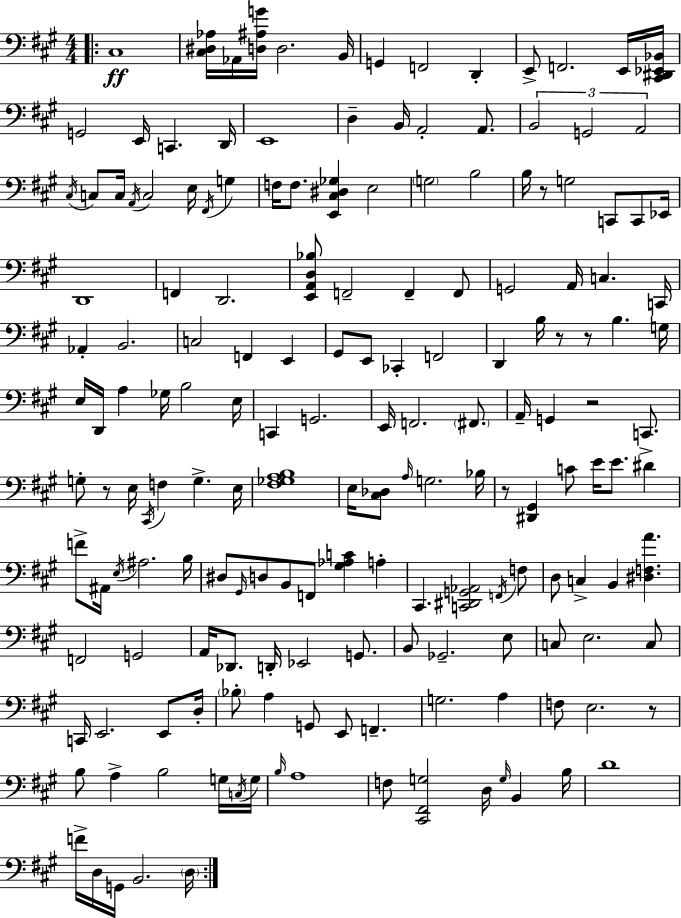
C#3/w [C#3,D#3,Ab3]/s Ab2/s [D3,A#3,G4]/s D3/h. B2/s G2/q F2/h D2/q E2/e F2/h. E2/s [C#2,D#2,Eb2,Bb2]/s G2/h E2/s C2/q. D2/s E2/w D3/q B2/s A2/h A2/e. 3(B2/h G2/h A2/h) {C#3/s} C3/e C3/s {A2/s} C3/h E3/s {F#2/s} G3/q F3/s F3/e. [E2,C#3,D#3,Gb3]/q E3/h G3/h B3/h B3/s R/e G3/h C2/e C2/e Eb2/s D2/w F2/q D2/h. [E2,A2,D3,Bb3]/e F2/h F2/q F2/e G2/h A2/s C3/q. C2/s Ab2/q B2/h. C3/h F2/q E2/q G#2/e E2/e Cb2/q F2/h D2/q B3/s R/e R/e B3/q. G3/s E3/s D2/s A3/q Gb3/s B3/h E3/s C2/q G2/h. E2/s F2/h. F#2/e. A2/s G2/q R/h C2/e. G3/e R/e E3/s {C#2/s} F3/q G3/q. E3/s [F#3,Gb3,A3,B3]/w E3/s [C#3,Db3]/e {A3/s} G3/h. Bb3/s R/e [D#2,G#2]/q C4/e E4/s E4/e. D#4/q F4/e A#2/s {E3/s} A#3/h. B3/s D#3/e {G#2/s} D3/e B2/e F2/e [G#3,Ab3,C4]/q A3/q C#2/q. [C2,D#2,G2,Ab2]/h {F2/s} F3/e D3/e C3/q B2/q [D#3,F3,A4]/q. F2/h G2/h A2/s Db2/e. D2/s Eb2/h G2/e. B2/e Gb2/h. E3/e C3/e E3/h. C3/e C2/s E2/h. E2/e D3/s Bb3/e A3/q G2/e E2/e F2/q. G3/h. A3/q F3/e E3/h. R/e B3/e A3/q B3/h G3/s {C3/s} G3/s {B3/s} A3/w F3/e [C#2,F#2,G3]/h D3/s {G3/s} B2/q B3/s D4/w F4/s D3/s G2/s B2/h. D3/s